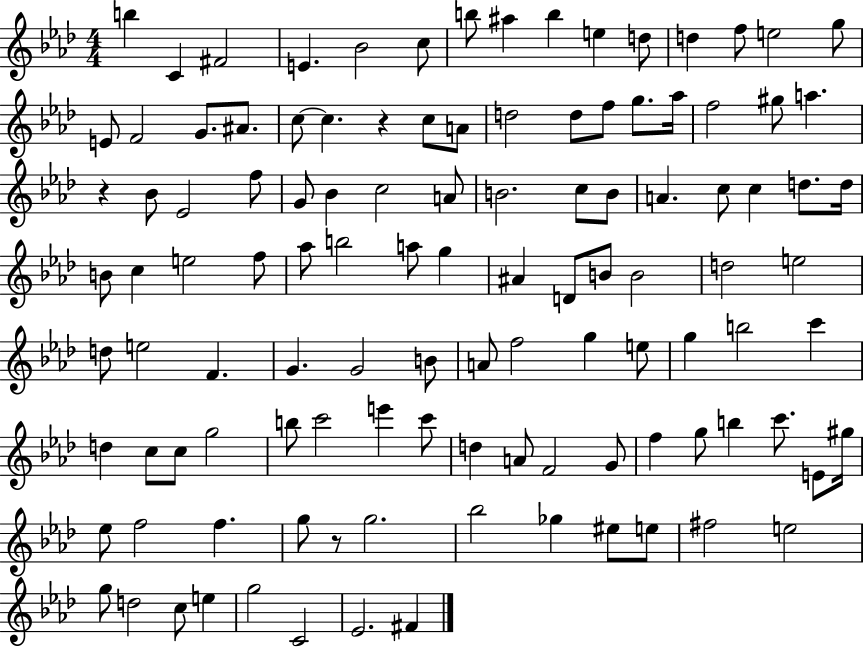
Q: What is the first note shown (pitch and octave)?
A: B5